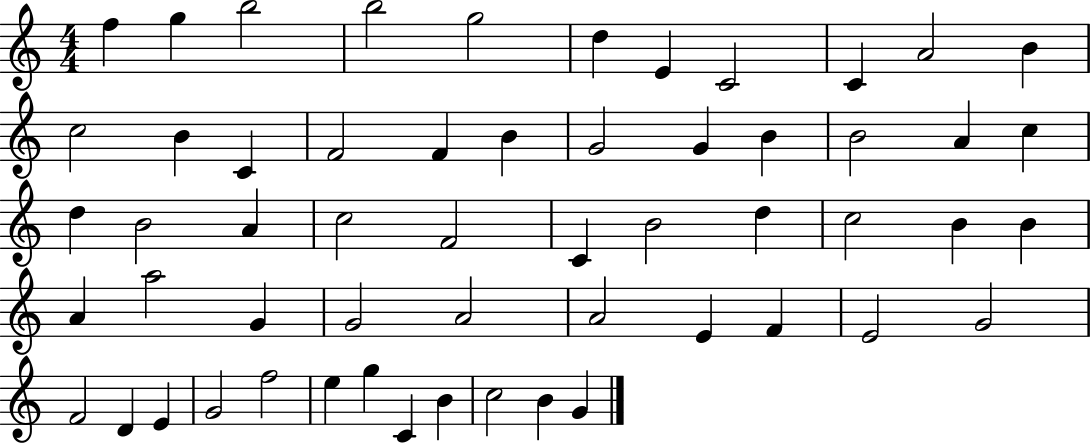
X:1
T:
M:4/4
L:1/8
K:C
f2 g2 b4 | b4 g4 | d2 E2 C4 | C2 A4 B2 |
c4 B2 C2 | F4 F2 B2 | G4 G2 B2 | B4 A2 c2 |
d2 B4 A2 | c4 F4 | C2 B4 d2 | c4 B2 B2 |
A2 a4 G2 | G4 A4 | A4 E2 F2 | E4 G4 |
F4 D2 E2 | G4 f4 | e2 g2 C2 B2 | c4 B2 G2 |]